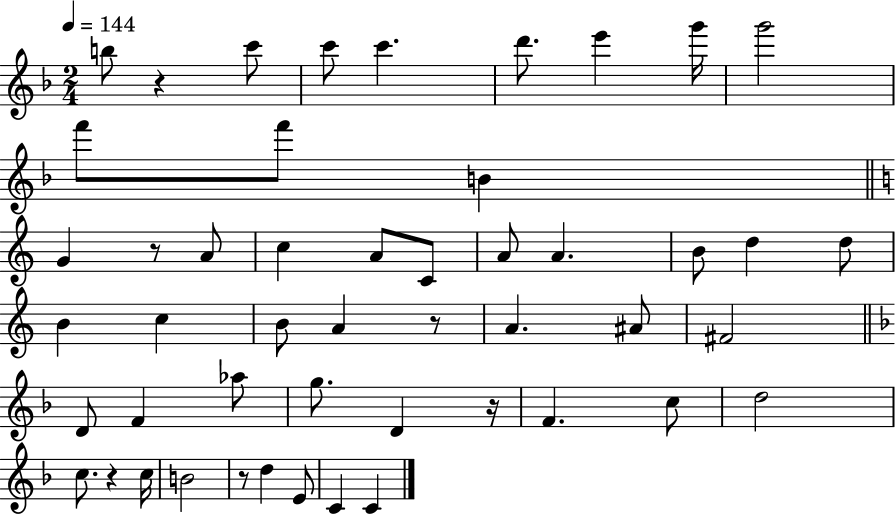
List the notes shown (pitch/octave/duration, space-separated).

B5/e R/q C6/e C6/e C6/q. D6/e. E6/q G6/s G6/h F6/e F6/e B4/q G4/q R/e A4/e C5/q A4/e C4/e A4/e A4/q. B4/e D5/q D5/e B4/q C5/q B4/e A4/q R/e A4/q. A#4/e F#4/h D4/e F4/q Ab5/e G5/e. D4/q R/s F4/q. C5/e D5/h C5/e. R/q C5/s B4/h R/e D5/q E4/e C4/q C4/q